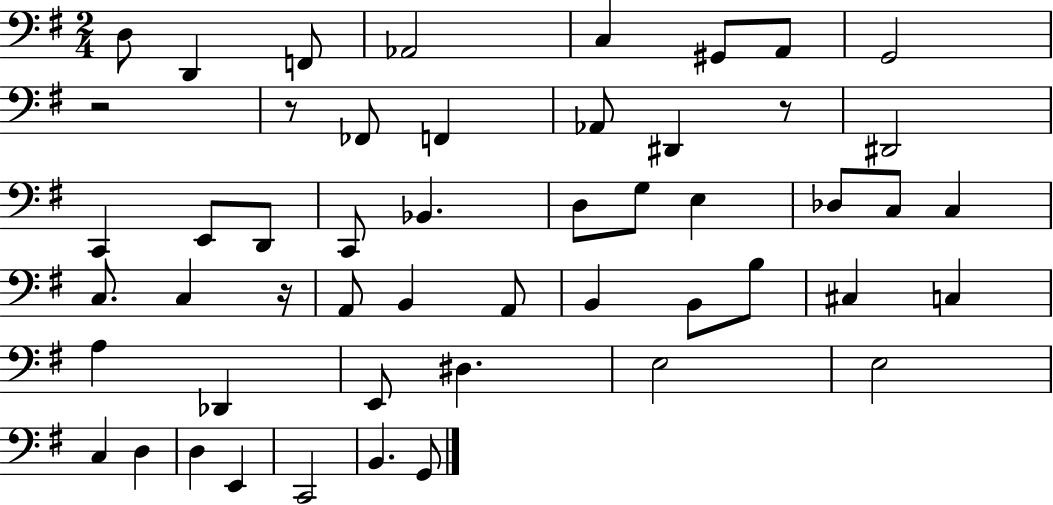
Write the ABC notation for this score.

X:1
T:
M:2/4
L:1/8
K:G clef=bass
D, D,,2 =F,, | _A,,4 | C,2 ^G,, A,, | G,,4 |
z4 | z _F,, =F,,2 | _A,, ^D,,2 z | ^D,,4 |
C,,2 E,, D,, | C,, _B,,3 | D, G, E,2 | _D, C, C,2 |
C,3/2 C,2 z/2 | A,, B,,2 A,, | B,,2 B,, B, | ^C,2 =C,2 |
A,2 _D,,2 | E,, ^D,3 | E,4 | E,4 |
C,2 D,2 | D,2 E,,2 | C,,4 | B,,3 G,, |]